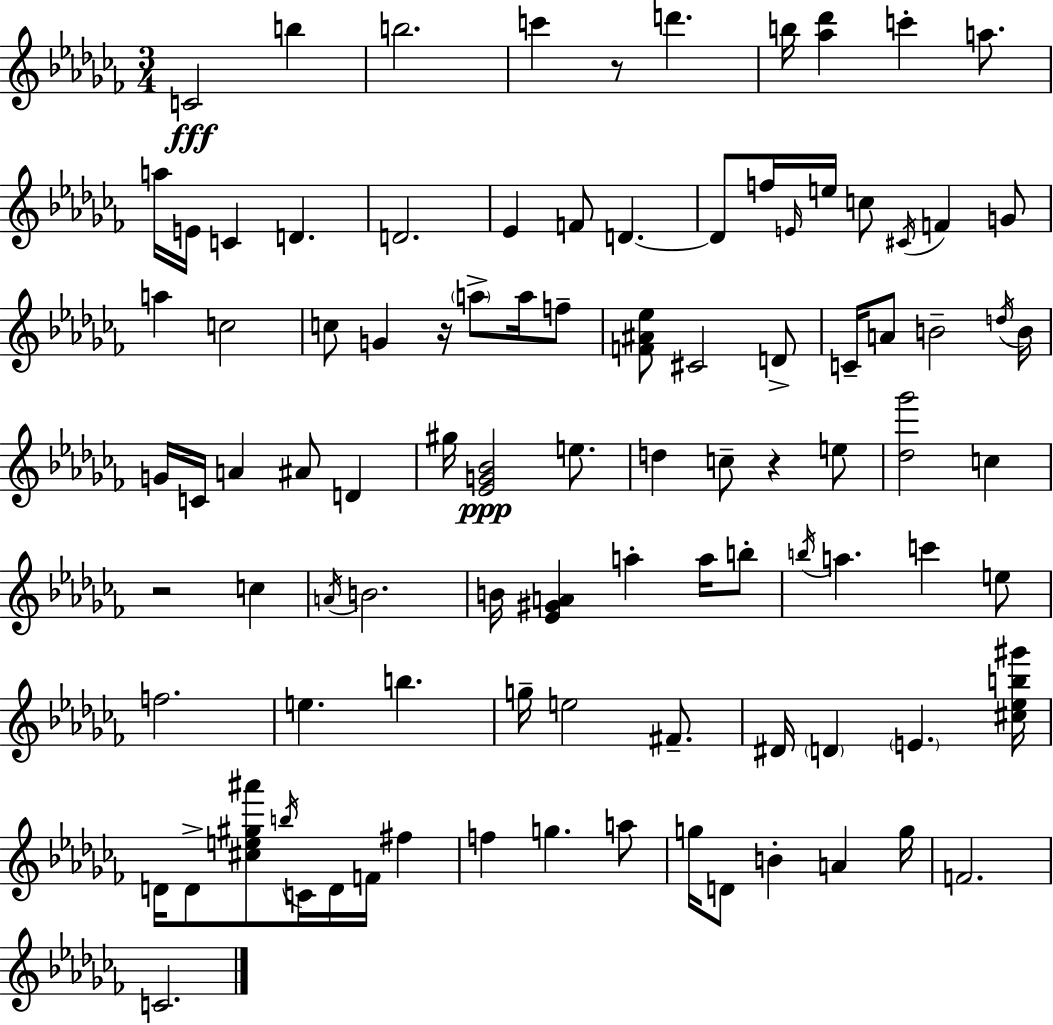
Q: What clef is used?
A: treble